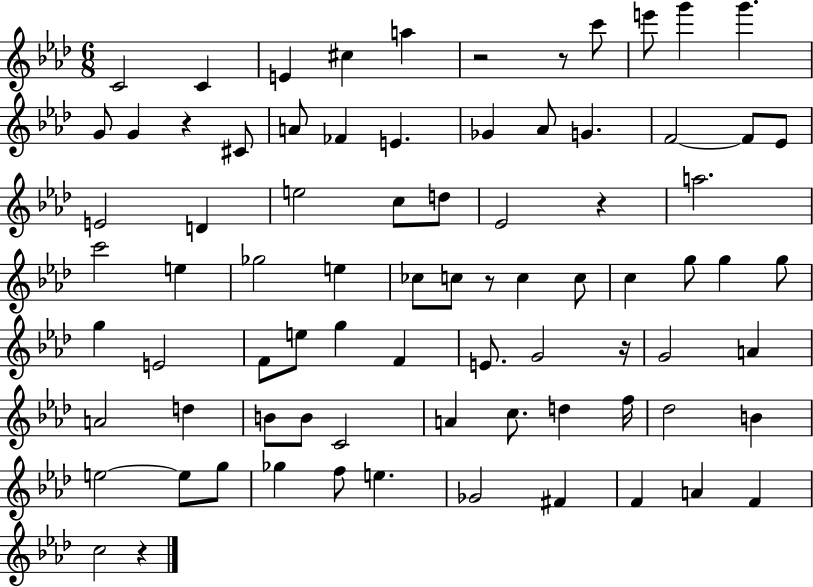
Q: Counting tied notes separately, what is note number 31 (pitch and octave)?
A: Gb5